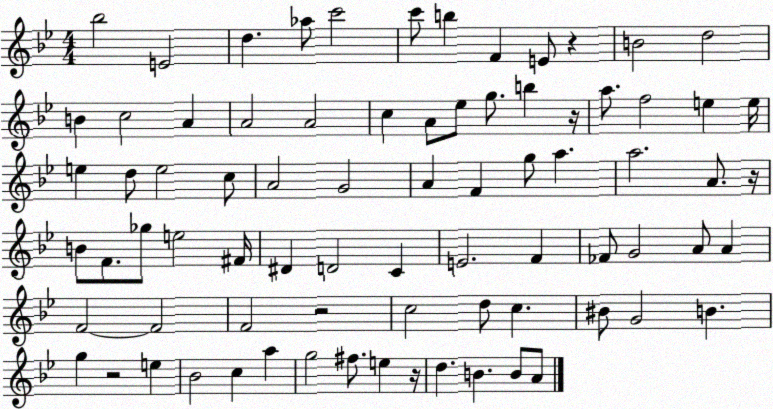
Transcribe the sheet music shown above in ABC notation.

X:1
T:
M:4/4
L:1/8
K:Bb
b4 =E4 | d3 _a c'4 | c' =b2 F2 =E z2 | =B4 d4 |
=B2 c4 A2 | A4 A4 | c2 A e g3/2 =b2 z/2 | a3/2 f4 =e2 =e/2 |
=e2 d =e4 c | A4 G4 | A2 F2 g a3 | a6 A3/2 z/2 |
=B F3/2 _g =e4 ^F/2 | ^D2 =D4 C2 | =E6 F2 | _F G4 A A2 |
F4- F4 | F4 z4 | c4 d c3 | ^B G4 =B3 |
g2 z4 =e2 | B4 c2 a2 | g4 ^f3/2 =e2 z/2 | d3 =B3 =B A |]